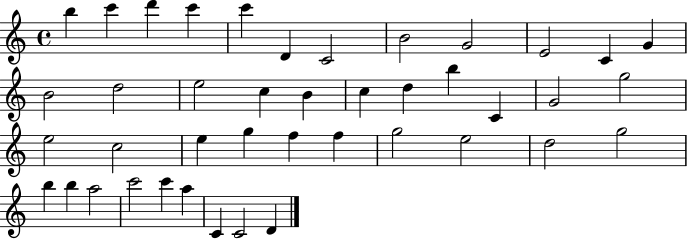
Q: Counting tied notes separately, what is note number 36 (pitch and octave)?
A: A5